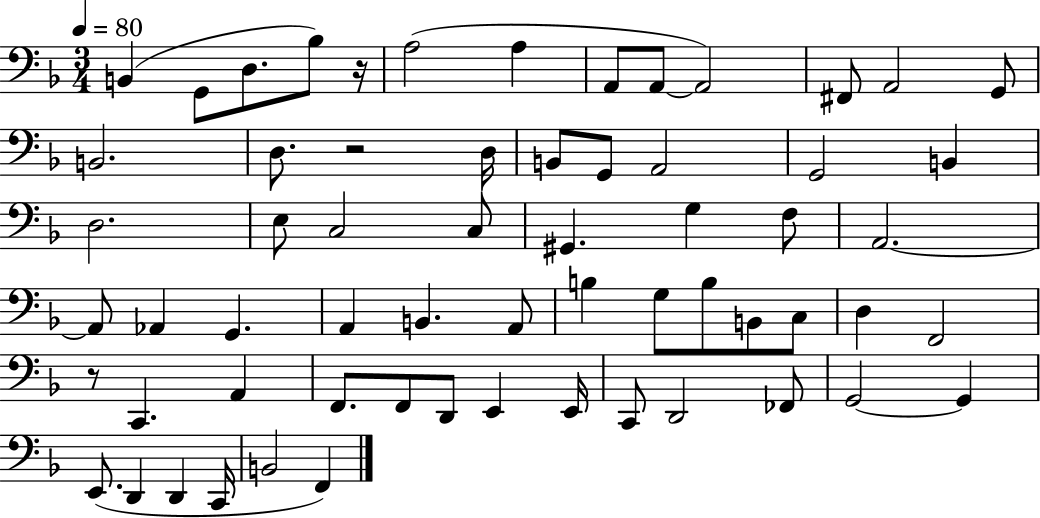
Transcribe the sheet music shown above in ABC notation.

X:1
T:
M:3/4
L:1/8
Q:1/4=80
K:F clef=bass
(=B,,2 G,, D,3/2 _B,) z/2 | (A,4 A,2 | A,, A,,- A,,4) | ^F,, A,,4 G,, |
=B,,6 | D,3/2 z4 D,/2 | =B,, G,, A,,4 | G,,4 =B,,2 |
D,6 | E, C,4 C, | ^G,,3 =G,2 F, | A,,6- |
A,, _A,,2 G,,3 | A,,2 =B,,3 A,, | =B,2 G, =B, =B,, C, | D,2 F,,4 |
z C,,3 A,,2 | F,,3/2 F,, D,, E,,2 E,,/2 | C,, D,,4 _F,, | G,,4- G,,2 |
(E,,3/2 D,,2 D,,2 C,,/2 | =B,,4 F,,2) |]